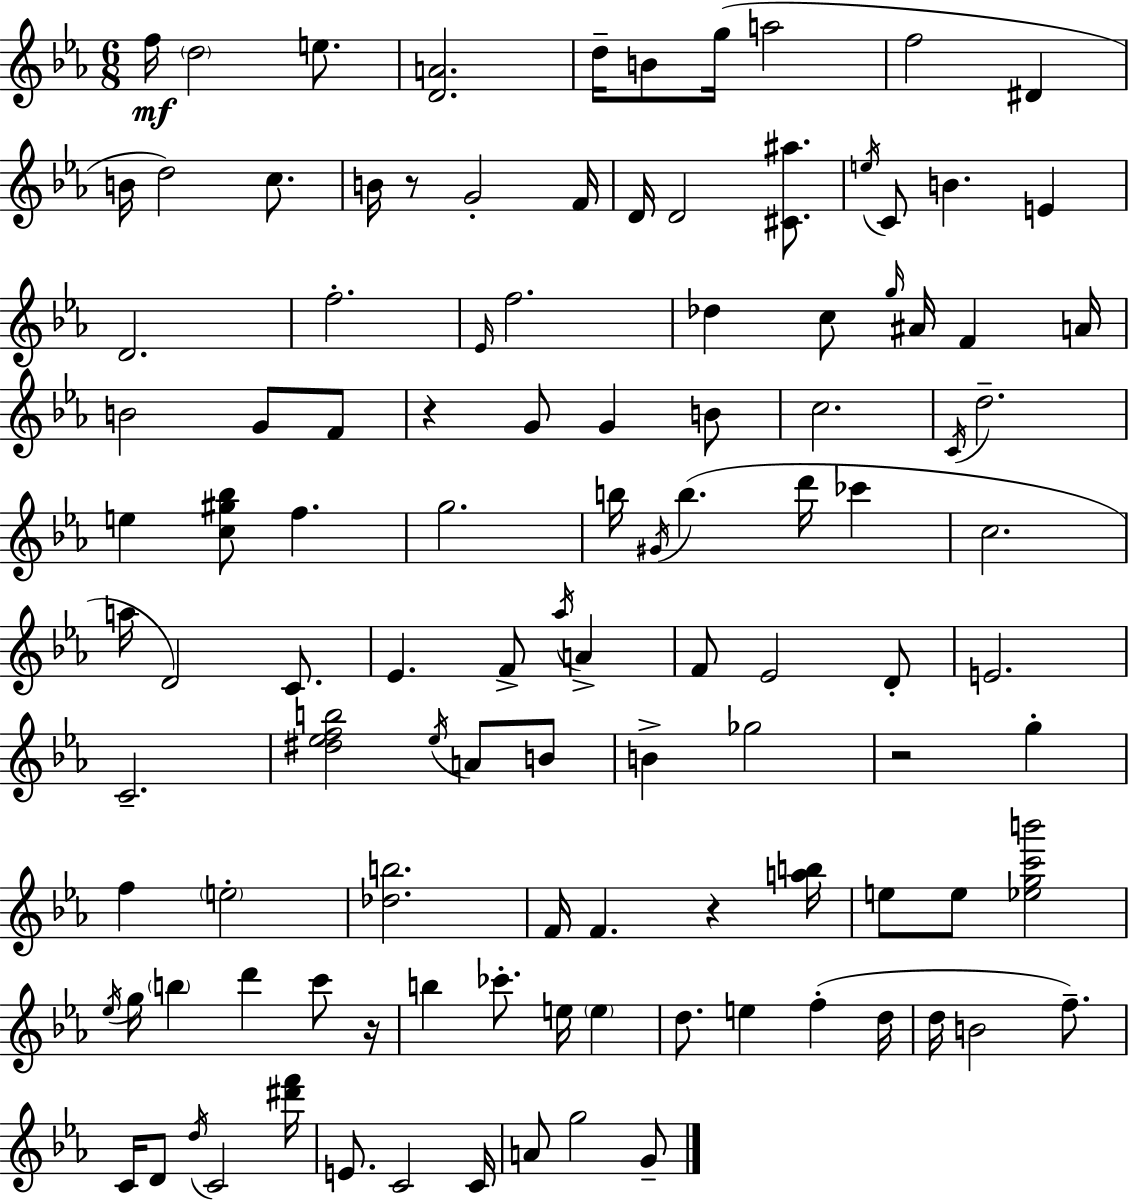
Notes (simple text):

F5/s D5/h E5/e. [D4,A4]/h. D5/s B4/e G5/s A5/h F5/h D#4/q B4/s D5/h C5/e. B4/s R/e G4/h F4/s D4/s D4/h [C#4,A#5]/e. {E5/s} C4/e B4/q. E4/q D4/h. F5/h. {Eb4/s} F5/h. Db5/q C5/e {G5/s} A#4/s F4/q A4/s B4/h G4/e F4/e R/q G4/e G4/q B4/e C5/h. {C4/s} D5/h. E5/q [C5,G#5,Bb5]/e F5/q. G5/h. B5/s {G#4/s} B5/q. D6/s Cb6/q C5/h. A5/s D4/h C4/e. Eb4/q. F4/e {Ab5/s} A4/q F4/e Eb4/h D4/e E4/h. C4/h. [D#5,Eb5,F5,B5]/h {Eb5/s} A4/e B4/e B4/q Gb5/h R/h G5/q F5/q E5/h [Db5,B5]/h. F4/s F4/q. R/q [A5,B5]/s E5/e E5/e [Eb5,G5,C6,B6]/h {Eb5/s} G5/s B5/q D6/q C6/e R/s B5/q Cb6/e. E5/s E5/q D5/e. E5/q F5/q D5/s D5/s B4/h F5/e. C4/s D4/e {D5/s} C4/h [D#6,F6]/s E4/e. C4/h C4/s A4/e G5/h G4/e